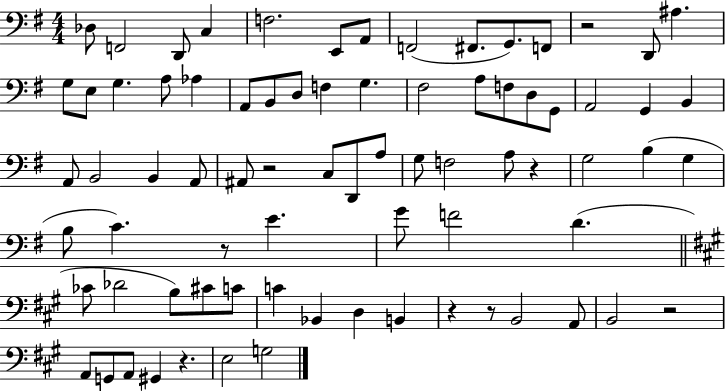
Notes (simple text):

Db3/e F2/h D2/e C3/q F3/h. E2/e A2/e F2/h F#2/e. G2/e. F2/e R/h D2/e A#3/q. G3/e E3/e G3/q. A3/e Ab3/q A2/e B2/e D3/e F3/q G3/q. F#3/h A3/e F3/e D3/e G2/e A2/h G2/q B2/q A2/e B2/h B2/q A2/e A#2/e R/h C3/e D2/e A3/e G3/e F3/h A3/e R/q G3/h B3/q G3/q B3/e C4/q. R/e E4/q. G4/e F4/h D4/q. Cb4/e Db4/h B3/e C#4/e C4/e C4/q Bb2/q D3/q B2/q R/q R/e B2/h A2/e B2/h R/h A2/e G2/e A2/e G#2/q R/q. E3/h G3/h